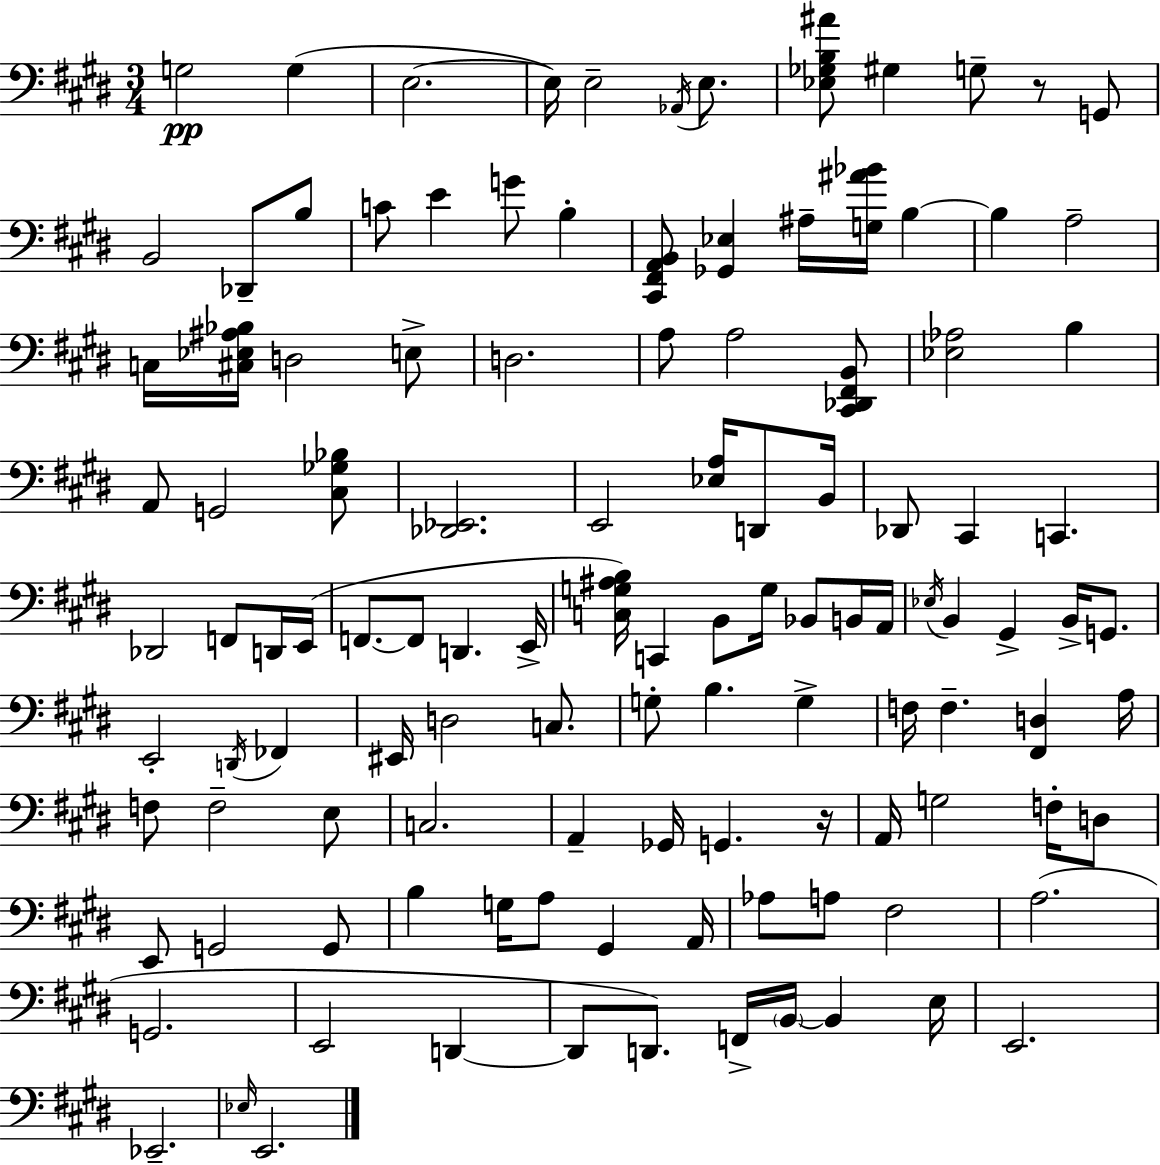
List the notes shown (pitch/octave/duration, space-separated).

G3/h G3/q E3/h. E3/s E3/h {Ab2/s} E3/e. [Eb3,Gb3,B3,A#4]/e G#3/q G3/e R/e G2/e B2/h Db2/e B3/e C4/e E4/q G4/e B3/q [C#2,F#2,A2,B2]/e [Gb2,Eb3]/q A#3/s [G3,A#4,Bb4]/s B3/q B3/q A3/h C3/s [C#3,Eb3,A#3,Bb3]/s D3/h E3/e D3/h. A3/e A3/h [C#2,Db2,F#2,B2]/e [Eb3,Ab3]/h B3/q A2/e G2/h [C#3,Gb3,Bb3]/e [Db2,Eb2]/h. E2/h [Eb3,A3]/s D2/e B2/s Db2/e C#2/q C2/q. Db2/h F2/e D2/s E2/s F2/e. F2/e D2/q. E2/s [C3,G3,A#3,B3]/s C2/q B2/e G3/s Bb2/e B2/s A2/s {Eb3/s} B2/q G#2/q B2/s G2/e. E2/h {D2/s} Fb2/q E#2/s D3/h C3/e. G3/e B3/q. G3/q F3/s F3/q. [F#2,D3]/q A3/s F3/e F3/h E3/e C3/h. A2/q Gb2/s G2/q. R/s A2/s G3/h F3/s D3/e E2/e G2/h G2/e B3/q G3/s A3/e G#2/q A2/s Ab3/e A3/e F#3/h A3/h. G2/h. E2/h D2/q D2/e D2/e. F2/s B2/s B2/q E3/s E2/h. Eb2/h. {Eb3/s} E2/h.